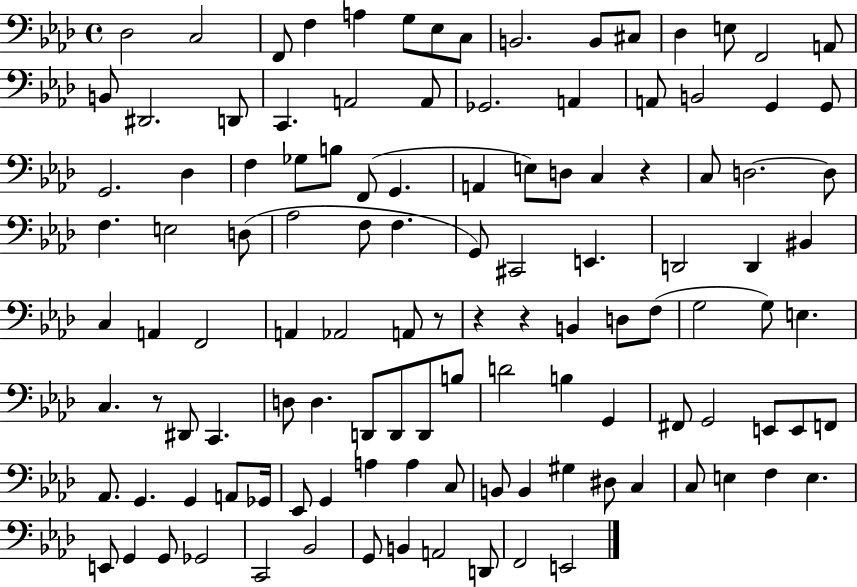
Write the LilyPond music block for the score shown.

{
  \clef bass
  \time 4/4
  \defaultTimeSignature
  \key aes \major
  des2 c2 | f,8 f4 a4 g8 ees8 c8 | b,2. b,8 cis8 | des4 e8 f,2 a,8 | \break b,8 dis,2. d,8 | c,4. a,2 a,8 | ges,2. a,4 | a,8 b,2 g,4 g,8 | \break g,2. des4 | f4 ges8 b8 f,8( g,4. | a,4 e8) d8 c4 r4 | c8 d2.~ d8 | \break f4. e2 d8( | aes2 f8 f4. | g,8) cis,2 e,4. | d,2 d,4 bis,4 | \break c4 a,4 f,2 | a,4 aes,2 a,8 r8 | r4 r4 b,4 d8 f8( | g2 g8) e4. | \break c4. r8 dis,8 c,4. | d8 d4. d,8 d,8 d,8 b8 | d'2 b4 g,4 | fis,8 g,2 e,8 e,8 f,8 | \break aes,8. g,4. g,4 a,8 ges,16 | ees,8 g,4 a4 a4 c8 | b,8 b,4 gis4 dis8 c4 | c8 e4 f4 e4. | \break e,8 g,4 g,8 ges,2 | c,2 bes,2 | g,8 b,4 a,2 d,8 | f,2 e,2 | \break \bar "|."
}